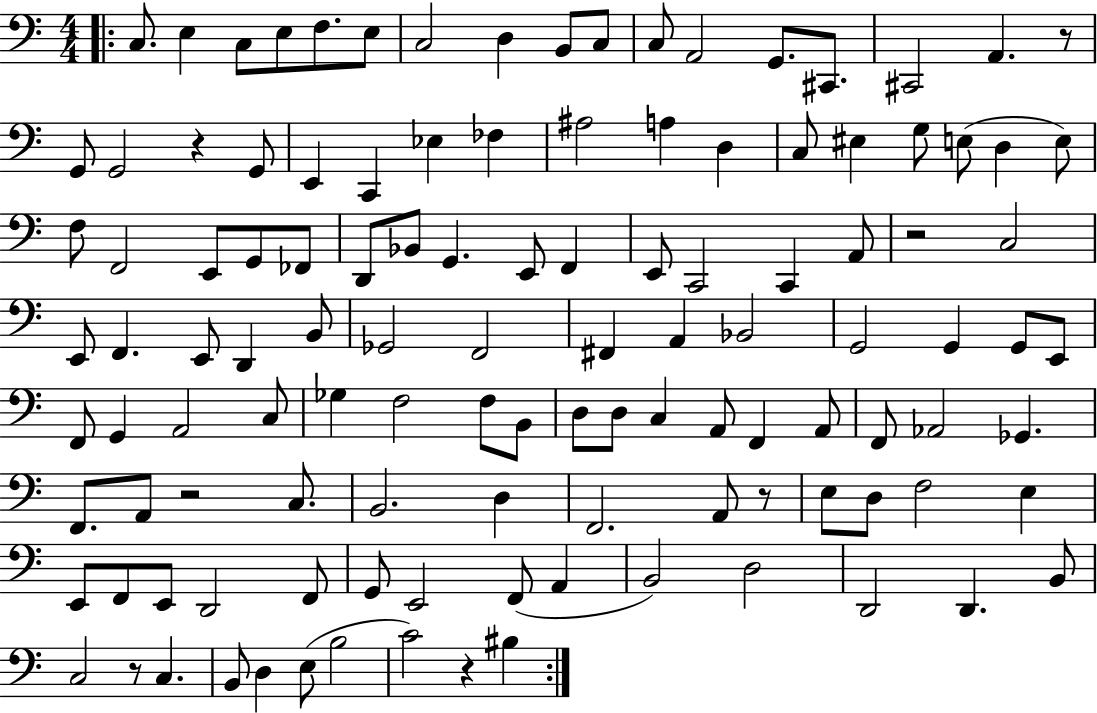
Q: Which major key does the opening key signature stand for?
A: C major